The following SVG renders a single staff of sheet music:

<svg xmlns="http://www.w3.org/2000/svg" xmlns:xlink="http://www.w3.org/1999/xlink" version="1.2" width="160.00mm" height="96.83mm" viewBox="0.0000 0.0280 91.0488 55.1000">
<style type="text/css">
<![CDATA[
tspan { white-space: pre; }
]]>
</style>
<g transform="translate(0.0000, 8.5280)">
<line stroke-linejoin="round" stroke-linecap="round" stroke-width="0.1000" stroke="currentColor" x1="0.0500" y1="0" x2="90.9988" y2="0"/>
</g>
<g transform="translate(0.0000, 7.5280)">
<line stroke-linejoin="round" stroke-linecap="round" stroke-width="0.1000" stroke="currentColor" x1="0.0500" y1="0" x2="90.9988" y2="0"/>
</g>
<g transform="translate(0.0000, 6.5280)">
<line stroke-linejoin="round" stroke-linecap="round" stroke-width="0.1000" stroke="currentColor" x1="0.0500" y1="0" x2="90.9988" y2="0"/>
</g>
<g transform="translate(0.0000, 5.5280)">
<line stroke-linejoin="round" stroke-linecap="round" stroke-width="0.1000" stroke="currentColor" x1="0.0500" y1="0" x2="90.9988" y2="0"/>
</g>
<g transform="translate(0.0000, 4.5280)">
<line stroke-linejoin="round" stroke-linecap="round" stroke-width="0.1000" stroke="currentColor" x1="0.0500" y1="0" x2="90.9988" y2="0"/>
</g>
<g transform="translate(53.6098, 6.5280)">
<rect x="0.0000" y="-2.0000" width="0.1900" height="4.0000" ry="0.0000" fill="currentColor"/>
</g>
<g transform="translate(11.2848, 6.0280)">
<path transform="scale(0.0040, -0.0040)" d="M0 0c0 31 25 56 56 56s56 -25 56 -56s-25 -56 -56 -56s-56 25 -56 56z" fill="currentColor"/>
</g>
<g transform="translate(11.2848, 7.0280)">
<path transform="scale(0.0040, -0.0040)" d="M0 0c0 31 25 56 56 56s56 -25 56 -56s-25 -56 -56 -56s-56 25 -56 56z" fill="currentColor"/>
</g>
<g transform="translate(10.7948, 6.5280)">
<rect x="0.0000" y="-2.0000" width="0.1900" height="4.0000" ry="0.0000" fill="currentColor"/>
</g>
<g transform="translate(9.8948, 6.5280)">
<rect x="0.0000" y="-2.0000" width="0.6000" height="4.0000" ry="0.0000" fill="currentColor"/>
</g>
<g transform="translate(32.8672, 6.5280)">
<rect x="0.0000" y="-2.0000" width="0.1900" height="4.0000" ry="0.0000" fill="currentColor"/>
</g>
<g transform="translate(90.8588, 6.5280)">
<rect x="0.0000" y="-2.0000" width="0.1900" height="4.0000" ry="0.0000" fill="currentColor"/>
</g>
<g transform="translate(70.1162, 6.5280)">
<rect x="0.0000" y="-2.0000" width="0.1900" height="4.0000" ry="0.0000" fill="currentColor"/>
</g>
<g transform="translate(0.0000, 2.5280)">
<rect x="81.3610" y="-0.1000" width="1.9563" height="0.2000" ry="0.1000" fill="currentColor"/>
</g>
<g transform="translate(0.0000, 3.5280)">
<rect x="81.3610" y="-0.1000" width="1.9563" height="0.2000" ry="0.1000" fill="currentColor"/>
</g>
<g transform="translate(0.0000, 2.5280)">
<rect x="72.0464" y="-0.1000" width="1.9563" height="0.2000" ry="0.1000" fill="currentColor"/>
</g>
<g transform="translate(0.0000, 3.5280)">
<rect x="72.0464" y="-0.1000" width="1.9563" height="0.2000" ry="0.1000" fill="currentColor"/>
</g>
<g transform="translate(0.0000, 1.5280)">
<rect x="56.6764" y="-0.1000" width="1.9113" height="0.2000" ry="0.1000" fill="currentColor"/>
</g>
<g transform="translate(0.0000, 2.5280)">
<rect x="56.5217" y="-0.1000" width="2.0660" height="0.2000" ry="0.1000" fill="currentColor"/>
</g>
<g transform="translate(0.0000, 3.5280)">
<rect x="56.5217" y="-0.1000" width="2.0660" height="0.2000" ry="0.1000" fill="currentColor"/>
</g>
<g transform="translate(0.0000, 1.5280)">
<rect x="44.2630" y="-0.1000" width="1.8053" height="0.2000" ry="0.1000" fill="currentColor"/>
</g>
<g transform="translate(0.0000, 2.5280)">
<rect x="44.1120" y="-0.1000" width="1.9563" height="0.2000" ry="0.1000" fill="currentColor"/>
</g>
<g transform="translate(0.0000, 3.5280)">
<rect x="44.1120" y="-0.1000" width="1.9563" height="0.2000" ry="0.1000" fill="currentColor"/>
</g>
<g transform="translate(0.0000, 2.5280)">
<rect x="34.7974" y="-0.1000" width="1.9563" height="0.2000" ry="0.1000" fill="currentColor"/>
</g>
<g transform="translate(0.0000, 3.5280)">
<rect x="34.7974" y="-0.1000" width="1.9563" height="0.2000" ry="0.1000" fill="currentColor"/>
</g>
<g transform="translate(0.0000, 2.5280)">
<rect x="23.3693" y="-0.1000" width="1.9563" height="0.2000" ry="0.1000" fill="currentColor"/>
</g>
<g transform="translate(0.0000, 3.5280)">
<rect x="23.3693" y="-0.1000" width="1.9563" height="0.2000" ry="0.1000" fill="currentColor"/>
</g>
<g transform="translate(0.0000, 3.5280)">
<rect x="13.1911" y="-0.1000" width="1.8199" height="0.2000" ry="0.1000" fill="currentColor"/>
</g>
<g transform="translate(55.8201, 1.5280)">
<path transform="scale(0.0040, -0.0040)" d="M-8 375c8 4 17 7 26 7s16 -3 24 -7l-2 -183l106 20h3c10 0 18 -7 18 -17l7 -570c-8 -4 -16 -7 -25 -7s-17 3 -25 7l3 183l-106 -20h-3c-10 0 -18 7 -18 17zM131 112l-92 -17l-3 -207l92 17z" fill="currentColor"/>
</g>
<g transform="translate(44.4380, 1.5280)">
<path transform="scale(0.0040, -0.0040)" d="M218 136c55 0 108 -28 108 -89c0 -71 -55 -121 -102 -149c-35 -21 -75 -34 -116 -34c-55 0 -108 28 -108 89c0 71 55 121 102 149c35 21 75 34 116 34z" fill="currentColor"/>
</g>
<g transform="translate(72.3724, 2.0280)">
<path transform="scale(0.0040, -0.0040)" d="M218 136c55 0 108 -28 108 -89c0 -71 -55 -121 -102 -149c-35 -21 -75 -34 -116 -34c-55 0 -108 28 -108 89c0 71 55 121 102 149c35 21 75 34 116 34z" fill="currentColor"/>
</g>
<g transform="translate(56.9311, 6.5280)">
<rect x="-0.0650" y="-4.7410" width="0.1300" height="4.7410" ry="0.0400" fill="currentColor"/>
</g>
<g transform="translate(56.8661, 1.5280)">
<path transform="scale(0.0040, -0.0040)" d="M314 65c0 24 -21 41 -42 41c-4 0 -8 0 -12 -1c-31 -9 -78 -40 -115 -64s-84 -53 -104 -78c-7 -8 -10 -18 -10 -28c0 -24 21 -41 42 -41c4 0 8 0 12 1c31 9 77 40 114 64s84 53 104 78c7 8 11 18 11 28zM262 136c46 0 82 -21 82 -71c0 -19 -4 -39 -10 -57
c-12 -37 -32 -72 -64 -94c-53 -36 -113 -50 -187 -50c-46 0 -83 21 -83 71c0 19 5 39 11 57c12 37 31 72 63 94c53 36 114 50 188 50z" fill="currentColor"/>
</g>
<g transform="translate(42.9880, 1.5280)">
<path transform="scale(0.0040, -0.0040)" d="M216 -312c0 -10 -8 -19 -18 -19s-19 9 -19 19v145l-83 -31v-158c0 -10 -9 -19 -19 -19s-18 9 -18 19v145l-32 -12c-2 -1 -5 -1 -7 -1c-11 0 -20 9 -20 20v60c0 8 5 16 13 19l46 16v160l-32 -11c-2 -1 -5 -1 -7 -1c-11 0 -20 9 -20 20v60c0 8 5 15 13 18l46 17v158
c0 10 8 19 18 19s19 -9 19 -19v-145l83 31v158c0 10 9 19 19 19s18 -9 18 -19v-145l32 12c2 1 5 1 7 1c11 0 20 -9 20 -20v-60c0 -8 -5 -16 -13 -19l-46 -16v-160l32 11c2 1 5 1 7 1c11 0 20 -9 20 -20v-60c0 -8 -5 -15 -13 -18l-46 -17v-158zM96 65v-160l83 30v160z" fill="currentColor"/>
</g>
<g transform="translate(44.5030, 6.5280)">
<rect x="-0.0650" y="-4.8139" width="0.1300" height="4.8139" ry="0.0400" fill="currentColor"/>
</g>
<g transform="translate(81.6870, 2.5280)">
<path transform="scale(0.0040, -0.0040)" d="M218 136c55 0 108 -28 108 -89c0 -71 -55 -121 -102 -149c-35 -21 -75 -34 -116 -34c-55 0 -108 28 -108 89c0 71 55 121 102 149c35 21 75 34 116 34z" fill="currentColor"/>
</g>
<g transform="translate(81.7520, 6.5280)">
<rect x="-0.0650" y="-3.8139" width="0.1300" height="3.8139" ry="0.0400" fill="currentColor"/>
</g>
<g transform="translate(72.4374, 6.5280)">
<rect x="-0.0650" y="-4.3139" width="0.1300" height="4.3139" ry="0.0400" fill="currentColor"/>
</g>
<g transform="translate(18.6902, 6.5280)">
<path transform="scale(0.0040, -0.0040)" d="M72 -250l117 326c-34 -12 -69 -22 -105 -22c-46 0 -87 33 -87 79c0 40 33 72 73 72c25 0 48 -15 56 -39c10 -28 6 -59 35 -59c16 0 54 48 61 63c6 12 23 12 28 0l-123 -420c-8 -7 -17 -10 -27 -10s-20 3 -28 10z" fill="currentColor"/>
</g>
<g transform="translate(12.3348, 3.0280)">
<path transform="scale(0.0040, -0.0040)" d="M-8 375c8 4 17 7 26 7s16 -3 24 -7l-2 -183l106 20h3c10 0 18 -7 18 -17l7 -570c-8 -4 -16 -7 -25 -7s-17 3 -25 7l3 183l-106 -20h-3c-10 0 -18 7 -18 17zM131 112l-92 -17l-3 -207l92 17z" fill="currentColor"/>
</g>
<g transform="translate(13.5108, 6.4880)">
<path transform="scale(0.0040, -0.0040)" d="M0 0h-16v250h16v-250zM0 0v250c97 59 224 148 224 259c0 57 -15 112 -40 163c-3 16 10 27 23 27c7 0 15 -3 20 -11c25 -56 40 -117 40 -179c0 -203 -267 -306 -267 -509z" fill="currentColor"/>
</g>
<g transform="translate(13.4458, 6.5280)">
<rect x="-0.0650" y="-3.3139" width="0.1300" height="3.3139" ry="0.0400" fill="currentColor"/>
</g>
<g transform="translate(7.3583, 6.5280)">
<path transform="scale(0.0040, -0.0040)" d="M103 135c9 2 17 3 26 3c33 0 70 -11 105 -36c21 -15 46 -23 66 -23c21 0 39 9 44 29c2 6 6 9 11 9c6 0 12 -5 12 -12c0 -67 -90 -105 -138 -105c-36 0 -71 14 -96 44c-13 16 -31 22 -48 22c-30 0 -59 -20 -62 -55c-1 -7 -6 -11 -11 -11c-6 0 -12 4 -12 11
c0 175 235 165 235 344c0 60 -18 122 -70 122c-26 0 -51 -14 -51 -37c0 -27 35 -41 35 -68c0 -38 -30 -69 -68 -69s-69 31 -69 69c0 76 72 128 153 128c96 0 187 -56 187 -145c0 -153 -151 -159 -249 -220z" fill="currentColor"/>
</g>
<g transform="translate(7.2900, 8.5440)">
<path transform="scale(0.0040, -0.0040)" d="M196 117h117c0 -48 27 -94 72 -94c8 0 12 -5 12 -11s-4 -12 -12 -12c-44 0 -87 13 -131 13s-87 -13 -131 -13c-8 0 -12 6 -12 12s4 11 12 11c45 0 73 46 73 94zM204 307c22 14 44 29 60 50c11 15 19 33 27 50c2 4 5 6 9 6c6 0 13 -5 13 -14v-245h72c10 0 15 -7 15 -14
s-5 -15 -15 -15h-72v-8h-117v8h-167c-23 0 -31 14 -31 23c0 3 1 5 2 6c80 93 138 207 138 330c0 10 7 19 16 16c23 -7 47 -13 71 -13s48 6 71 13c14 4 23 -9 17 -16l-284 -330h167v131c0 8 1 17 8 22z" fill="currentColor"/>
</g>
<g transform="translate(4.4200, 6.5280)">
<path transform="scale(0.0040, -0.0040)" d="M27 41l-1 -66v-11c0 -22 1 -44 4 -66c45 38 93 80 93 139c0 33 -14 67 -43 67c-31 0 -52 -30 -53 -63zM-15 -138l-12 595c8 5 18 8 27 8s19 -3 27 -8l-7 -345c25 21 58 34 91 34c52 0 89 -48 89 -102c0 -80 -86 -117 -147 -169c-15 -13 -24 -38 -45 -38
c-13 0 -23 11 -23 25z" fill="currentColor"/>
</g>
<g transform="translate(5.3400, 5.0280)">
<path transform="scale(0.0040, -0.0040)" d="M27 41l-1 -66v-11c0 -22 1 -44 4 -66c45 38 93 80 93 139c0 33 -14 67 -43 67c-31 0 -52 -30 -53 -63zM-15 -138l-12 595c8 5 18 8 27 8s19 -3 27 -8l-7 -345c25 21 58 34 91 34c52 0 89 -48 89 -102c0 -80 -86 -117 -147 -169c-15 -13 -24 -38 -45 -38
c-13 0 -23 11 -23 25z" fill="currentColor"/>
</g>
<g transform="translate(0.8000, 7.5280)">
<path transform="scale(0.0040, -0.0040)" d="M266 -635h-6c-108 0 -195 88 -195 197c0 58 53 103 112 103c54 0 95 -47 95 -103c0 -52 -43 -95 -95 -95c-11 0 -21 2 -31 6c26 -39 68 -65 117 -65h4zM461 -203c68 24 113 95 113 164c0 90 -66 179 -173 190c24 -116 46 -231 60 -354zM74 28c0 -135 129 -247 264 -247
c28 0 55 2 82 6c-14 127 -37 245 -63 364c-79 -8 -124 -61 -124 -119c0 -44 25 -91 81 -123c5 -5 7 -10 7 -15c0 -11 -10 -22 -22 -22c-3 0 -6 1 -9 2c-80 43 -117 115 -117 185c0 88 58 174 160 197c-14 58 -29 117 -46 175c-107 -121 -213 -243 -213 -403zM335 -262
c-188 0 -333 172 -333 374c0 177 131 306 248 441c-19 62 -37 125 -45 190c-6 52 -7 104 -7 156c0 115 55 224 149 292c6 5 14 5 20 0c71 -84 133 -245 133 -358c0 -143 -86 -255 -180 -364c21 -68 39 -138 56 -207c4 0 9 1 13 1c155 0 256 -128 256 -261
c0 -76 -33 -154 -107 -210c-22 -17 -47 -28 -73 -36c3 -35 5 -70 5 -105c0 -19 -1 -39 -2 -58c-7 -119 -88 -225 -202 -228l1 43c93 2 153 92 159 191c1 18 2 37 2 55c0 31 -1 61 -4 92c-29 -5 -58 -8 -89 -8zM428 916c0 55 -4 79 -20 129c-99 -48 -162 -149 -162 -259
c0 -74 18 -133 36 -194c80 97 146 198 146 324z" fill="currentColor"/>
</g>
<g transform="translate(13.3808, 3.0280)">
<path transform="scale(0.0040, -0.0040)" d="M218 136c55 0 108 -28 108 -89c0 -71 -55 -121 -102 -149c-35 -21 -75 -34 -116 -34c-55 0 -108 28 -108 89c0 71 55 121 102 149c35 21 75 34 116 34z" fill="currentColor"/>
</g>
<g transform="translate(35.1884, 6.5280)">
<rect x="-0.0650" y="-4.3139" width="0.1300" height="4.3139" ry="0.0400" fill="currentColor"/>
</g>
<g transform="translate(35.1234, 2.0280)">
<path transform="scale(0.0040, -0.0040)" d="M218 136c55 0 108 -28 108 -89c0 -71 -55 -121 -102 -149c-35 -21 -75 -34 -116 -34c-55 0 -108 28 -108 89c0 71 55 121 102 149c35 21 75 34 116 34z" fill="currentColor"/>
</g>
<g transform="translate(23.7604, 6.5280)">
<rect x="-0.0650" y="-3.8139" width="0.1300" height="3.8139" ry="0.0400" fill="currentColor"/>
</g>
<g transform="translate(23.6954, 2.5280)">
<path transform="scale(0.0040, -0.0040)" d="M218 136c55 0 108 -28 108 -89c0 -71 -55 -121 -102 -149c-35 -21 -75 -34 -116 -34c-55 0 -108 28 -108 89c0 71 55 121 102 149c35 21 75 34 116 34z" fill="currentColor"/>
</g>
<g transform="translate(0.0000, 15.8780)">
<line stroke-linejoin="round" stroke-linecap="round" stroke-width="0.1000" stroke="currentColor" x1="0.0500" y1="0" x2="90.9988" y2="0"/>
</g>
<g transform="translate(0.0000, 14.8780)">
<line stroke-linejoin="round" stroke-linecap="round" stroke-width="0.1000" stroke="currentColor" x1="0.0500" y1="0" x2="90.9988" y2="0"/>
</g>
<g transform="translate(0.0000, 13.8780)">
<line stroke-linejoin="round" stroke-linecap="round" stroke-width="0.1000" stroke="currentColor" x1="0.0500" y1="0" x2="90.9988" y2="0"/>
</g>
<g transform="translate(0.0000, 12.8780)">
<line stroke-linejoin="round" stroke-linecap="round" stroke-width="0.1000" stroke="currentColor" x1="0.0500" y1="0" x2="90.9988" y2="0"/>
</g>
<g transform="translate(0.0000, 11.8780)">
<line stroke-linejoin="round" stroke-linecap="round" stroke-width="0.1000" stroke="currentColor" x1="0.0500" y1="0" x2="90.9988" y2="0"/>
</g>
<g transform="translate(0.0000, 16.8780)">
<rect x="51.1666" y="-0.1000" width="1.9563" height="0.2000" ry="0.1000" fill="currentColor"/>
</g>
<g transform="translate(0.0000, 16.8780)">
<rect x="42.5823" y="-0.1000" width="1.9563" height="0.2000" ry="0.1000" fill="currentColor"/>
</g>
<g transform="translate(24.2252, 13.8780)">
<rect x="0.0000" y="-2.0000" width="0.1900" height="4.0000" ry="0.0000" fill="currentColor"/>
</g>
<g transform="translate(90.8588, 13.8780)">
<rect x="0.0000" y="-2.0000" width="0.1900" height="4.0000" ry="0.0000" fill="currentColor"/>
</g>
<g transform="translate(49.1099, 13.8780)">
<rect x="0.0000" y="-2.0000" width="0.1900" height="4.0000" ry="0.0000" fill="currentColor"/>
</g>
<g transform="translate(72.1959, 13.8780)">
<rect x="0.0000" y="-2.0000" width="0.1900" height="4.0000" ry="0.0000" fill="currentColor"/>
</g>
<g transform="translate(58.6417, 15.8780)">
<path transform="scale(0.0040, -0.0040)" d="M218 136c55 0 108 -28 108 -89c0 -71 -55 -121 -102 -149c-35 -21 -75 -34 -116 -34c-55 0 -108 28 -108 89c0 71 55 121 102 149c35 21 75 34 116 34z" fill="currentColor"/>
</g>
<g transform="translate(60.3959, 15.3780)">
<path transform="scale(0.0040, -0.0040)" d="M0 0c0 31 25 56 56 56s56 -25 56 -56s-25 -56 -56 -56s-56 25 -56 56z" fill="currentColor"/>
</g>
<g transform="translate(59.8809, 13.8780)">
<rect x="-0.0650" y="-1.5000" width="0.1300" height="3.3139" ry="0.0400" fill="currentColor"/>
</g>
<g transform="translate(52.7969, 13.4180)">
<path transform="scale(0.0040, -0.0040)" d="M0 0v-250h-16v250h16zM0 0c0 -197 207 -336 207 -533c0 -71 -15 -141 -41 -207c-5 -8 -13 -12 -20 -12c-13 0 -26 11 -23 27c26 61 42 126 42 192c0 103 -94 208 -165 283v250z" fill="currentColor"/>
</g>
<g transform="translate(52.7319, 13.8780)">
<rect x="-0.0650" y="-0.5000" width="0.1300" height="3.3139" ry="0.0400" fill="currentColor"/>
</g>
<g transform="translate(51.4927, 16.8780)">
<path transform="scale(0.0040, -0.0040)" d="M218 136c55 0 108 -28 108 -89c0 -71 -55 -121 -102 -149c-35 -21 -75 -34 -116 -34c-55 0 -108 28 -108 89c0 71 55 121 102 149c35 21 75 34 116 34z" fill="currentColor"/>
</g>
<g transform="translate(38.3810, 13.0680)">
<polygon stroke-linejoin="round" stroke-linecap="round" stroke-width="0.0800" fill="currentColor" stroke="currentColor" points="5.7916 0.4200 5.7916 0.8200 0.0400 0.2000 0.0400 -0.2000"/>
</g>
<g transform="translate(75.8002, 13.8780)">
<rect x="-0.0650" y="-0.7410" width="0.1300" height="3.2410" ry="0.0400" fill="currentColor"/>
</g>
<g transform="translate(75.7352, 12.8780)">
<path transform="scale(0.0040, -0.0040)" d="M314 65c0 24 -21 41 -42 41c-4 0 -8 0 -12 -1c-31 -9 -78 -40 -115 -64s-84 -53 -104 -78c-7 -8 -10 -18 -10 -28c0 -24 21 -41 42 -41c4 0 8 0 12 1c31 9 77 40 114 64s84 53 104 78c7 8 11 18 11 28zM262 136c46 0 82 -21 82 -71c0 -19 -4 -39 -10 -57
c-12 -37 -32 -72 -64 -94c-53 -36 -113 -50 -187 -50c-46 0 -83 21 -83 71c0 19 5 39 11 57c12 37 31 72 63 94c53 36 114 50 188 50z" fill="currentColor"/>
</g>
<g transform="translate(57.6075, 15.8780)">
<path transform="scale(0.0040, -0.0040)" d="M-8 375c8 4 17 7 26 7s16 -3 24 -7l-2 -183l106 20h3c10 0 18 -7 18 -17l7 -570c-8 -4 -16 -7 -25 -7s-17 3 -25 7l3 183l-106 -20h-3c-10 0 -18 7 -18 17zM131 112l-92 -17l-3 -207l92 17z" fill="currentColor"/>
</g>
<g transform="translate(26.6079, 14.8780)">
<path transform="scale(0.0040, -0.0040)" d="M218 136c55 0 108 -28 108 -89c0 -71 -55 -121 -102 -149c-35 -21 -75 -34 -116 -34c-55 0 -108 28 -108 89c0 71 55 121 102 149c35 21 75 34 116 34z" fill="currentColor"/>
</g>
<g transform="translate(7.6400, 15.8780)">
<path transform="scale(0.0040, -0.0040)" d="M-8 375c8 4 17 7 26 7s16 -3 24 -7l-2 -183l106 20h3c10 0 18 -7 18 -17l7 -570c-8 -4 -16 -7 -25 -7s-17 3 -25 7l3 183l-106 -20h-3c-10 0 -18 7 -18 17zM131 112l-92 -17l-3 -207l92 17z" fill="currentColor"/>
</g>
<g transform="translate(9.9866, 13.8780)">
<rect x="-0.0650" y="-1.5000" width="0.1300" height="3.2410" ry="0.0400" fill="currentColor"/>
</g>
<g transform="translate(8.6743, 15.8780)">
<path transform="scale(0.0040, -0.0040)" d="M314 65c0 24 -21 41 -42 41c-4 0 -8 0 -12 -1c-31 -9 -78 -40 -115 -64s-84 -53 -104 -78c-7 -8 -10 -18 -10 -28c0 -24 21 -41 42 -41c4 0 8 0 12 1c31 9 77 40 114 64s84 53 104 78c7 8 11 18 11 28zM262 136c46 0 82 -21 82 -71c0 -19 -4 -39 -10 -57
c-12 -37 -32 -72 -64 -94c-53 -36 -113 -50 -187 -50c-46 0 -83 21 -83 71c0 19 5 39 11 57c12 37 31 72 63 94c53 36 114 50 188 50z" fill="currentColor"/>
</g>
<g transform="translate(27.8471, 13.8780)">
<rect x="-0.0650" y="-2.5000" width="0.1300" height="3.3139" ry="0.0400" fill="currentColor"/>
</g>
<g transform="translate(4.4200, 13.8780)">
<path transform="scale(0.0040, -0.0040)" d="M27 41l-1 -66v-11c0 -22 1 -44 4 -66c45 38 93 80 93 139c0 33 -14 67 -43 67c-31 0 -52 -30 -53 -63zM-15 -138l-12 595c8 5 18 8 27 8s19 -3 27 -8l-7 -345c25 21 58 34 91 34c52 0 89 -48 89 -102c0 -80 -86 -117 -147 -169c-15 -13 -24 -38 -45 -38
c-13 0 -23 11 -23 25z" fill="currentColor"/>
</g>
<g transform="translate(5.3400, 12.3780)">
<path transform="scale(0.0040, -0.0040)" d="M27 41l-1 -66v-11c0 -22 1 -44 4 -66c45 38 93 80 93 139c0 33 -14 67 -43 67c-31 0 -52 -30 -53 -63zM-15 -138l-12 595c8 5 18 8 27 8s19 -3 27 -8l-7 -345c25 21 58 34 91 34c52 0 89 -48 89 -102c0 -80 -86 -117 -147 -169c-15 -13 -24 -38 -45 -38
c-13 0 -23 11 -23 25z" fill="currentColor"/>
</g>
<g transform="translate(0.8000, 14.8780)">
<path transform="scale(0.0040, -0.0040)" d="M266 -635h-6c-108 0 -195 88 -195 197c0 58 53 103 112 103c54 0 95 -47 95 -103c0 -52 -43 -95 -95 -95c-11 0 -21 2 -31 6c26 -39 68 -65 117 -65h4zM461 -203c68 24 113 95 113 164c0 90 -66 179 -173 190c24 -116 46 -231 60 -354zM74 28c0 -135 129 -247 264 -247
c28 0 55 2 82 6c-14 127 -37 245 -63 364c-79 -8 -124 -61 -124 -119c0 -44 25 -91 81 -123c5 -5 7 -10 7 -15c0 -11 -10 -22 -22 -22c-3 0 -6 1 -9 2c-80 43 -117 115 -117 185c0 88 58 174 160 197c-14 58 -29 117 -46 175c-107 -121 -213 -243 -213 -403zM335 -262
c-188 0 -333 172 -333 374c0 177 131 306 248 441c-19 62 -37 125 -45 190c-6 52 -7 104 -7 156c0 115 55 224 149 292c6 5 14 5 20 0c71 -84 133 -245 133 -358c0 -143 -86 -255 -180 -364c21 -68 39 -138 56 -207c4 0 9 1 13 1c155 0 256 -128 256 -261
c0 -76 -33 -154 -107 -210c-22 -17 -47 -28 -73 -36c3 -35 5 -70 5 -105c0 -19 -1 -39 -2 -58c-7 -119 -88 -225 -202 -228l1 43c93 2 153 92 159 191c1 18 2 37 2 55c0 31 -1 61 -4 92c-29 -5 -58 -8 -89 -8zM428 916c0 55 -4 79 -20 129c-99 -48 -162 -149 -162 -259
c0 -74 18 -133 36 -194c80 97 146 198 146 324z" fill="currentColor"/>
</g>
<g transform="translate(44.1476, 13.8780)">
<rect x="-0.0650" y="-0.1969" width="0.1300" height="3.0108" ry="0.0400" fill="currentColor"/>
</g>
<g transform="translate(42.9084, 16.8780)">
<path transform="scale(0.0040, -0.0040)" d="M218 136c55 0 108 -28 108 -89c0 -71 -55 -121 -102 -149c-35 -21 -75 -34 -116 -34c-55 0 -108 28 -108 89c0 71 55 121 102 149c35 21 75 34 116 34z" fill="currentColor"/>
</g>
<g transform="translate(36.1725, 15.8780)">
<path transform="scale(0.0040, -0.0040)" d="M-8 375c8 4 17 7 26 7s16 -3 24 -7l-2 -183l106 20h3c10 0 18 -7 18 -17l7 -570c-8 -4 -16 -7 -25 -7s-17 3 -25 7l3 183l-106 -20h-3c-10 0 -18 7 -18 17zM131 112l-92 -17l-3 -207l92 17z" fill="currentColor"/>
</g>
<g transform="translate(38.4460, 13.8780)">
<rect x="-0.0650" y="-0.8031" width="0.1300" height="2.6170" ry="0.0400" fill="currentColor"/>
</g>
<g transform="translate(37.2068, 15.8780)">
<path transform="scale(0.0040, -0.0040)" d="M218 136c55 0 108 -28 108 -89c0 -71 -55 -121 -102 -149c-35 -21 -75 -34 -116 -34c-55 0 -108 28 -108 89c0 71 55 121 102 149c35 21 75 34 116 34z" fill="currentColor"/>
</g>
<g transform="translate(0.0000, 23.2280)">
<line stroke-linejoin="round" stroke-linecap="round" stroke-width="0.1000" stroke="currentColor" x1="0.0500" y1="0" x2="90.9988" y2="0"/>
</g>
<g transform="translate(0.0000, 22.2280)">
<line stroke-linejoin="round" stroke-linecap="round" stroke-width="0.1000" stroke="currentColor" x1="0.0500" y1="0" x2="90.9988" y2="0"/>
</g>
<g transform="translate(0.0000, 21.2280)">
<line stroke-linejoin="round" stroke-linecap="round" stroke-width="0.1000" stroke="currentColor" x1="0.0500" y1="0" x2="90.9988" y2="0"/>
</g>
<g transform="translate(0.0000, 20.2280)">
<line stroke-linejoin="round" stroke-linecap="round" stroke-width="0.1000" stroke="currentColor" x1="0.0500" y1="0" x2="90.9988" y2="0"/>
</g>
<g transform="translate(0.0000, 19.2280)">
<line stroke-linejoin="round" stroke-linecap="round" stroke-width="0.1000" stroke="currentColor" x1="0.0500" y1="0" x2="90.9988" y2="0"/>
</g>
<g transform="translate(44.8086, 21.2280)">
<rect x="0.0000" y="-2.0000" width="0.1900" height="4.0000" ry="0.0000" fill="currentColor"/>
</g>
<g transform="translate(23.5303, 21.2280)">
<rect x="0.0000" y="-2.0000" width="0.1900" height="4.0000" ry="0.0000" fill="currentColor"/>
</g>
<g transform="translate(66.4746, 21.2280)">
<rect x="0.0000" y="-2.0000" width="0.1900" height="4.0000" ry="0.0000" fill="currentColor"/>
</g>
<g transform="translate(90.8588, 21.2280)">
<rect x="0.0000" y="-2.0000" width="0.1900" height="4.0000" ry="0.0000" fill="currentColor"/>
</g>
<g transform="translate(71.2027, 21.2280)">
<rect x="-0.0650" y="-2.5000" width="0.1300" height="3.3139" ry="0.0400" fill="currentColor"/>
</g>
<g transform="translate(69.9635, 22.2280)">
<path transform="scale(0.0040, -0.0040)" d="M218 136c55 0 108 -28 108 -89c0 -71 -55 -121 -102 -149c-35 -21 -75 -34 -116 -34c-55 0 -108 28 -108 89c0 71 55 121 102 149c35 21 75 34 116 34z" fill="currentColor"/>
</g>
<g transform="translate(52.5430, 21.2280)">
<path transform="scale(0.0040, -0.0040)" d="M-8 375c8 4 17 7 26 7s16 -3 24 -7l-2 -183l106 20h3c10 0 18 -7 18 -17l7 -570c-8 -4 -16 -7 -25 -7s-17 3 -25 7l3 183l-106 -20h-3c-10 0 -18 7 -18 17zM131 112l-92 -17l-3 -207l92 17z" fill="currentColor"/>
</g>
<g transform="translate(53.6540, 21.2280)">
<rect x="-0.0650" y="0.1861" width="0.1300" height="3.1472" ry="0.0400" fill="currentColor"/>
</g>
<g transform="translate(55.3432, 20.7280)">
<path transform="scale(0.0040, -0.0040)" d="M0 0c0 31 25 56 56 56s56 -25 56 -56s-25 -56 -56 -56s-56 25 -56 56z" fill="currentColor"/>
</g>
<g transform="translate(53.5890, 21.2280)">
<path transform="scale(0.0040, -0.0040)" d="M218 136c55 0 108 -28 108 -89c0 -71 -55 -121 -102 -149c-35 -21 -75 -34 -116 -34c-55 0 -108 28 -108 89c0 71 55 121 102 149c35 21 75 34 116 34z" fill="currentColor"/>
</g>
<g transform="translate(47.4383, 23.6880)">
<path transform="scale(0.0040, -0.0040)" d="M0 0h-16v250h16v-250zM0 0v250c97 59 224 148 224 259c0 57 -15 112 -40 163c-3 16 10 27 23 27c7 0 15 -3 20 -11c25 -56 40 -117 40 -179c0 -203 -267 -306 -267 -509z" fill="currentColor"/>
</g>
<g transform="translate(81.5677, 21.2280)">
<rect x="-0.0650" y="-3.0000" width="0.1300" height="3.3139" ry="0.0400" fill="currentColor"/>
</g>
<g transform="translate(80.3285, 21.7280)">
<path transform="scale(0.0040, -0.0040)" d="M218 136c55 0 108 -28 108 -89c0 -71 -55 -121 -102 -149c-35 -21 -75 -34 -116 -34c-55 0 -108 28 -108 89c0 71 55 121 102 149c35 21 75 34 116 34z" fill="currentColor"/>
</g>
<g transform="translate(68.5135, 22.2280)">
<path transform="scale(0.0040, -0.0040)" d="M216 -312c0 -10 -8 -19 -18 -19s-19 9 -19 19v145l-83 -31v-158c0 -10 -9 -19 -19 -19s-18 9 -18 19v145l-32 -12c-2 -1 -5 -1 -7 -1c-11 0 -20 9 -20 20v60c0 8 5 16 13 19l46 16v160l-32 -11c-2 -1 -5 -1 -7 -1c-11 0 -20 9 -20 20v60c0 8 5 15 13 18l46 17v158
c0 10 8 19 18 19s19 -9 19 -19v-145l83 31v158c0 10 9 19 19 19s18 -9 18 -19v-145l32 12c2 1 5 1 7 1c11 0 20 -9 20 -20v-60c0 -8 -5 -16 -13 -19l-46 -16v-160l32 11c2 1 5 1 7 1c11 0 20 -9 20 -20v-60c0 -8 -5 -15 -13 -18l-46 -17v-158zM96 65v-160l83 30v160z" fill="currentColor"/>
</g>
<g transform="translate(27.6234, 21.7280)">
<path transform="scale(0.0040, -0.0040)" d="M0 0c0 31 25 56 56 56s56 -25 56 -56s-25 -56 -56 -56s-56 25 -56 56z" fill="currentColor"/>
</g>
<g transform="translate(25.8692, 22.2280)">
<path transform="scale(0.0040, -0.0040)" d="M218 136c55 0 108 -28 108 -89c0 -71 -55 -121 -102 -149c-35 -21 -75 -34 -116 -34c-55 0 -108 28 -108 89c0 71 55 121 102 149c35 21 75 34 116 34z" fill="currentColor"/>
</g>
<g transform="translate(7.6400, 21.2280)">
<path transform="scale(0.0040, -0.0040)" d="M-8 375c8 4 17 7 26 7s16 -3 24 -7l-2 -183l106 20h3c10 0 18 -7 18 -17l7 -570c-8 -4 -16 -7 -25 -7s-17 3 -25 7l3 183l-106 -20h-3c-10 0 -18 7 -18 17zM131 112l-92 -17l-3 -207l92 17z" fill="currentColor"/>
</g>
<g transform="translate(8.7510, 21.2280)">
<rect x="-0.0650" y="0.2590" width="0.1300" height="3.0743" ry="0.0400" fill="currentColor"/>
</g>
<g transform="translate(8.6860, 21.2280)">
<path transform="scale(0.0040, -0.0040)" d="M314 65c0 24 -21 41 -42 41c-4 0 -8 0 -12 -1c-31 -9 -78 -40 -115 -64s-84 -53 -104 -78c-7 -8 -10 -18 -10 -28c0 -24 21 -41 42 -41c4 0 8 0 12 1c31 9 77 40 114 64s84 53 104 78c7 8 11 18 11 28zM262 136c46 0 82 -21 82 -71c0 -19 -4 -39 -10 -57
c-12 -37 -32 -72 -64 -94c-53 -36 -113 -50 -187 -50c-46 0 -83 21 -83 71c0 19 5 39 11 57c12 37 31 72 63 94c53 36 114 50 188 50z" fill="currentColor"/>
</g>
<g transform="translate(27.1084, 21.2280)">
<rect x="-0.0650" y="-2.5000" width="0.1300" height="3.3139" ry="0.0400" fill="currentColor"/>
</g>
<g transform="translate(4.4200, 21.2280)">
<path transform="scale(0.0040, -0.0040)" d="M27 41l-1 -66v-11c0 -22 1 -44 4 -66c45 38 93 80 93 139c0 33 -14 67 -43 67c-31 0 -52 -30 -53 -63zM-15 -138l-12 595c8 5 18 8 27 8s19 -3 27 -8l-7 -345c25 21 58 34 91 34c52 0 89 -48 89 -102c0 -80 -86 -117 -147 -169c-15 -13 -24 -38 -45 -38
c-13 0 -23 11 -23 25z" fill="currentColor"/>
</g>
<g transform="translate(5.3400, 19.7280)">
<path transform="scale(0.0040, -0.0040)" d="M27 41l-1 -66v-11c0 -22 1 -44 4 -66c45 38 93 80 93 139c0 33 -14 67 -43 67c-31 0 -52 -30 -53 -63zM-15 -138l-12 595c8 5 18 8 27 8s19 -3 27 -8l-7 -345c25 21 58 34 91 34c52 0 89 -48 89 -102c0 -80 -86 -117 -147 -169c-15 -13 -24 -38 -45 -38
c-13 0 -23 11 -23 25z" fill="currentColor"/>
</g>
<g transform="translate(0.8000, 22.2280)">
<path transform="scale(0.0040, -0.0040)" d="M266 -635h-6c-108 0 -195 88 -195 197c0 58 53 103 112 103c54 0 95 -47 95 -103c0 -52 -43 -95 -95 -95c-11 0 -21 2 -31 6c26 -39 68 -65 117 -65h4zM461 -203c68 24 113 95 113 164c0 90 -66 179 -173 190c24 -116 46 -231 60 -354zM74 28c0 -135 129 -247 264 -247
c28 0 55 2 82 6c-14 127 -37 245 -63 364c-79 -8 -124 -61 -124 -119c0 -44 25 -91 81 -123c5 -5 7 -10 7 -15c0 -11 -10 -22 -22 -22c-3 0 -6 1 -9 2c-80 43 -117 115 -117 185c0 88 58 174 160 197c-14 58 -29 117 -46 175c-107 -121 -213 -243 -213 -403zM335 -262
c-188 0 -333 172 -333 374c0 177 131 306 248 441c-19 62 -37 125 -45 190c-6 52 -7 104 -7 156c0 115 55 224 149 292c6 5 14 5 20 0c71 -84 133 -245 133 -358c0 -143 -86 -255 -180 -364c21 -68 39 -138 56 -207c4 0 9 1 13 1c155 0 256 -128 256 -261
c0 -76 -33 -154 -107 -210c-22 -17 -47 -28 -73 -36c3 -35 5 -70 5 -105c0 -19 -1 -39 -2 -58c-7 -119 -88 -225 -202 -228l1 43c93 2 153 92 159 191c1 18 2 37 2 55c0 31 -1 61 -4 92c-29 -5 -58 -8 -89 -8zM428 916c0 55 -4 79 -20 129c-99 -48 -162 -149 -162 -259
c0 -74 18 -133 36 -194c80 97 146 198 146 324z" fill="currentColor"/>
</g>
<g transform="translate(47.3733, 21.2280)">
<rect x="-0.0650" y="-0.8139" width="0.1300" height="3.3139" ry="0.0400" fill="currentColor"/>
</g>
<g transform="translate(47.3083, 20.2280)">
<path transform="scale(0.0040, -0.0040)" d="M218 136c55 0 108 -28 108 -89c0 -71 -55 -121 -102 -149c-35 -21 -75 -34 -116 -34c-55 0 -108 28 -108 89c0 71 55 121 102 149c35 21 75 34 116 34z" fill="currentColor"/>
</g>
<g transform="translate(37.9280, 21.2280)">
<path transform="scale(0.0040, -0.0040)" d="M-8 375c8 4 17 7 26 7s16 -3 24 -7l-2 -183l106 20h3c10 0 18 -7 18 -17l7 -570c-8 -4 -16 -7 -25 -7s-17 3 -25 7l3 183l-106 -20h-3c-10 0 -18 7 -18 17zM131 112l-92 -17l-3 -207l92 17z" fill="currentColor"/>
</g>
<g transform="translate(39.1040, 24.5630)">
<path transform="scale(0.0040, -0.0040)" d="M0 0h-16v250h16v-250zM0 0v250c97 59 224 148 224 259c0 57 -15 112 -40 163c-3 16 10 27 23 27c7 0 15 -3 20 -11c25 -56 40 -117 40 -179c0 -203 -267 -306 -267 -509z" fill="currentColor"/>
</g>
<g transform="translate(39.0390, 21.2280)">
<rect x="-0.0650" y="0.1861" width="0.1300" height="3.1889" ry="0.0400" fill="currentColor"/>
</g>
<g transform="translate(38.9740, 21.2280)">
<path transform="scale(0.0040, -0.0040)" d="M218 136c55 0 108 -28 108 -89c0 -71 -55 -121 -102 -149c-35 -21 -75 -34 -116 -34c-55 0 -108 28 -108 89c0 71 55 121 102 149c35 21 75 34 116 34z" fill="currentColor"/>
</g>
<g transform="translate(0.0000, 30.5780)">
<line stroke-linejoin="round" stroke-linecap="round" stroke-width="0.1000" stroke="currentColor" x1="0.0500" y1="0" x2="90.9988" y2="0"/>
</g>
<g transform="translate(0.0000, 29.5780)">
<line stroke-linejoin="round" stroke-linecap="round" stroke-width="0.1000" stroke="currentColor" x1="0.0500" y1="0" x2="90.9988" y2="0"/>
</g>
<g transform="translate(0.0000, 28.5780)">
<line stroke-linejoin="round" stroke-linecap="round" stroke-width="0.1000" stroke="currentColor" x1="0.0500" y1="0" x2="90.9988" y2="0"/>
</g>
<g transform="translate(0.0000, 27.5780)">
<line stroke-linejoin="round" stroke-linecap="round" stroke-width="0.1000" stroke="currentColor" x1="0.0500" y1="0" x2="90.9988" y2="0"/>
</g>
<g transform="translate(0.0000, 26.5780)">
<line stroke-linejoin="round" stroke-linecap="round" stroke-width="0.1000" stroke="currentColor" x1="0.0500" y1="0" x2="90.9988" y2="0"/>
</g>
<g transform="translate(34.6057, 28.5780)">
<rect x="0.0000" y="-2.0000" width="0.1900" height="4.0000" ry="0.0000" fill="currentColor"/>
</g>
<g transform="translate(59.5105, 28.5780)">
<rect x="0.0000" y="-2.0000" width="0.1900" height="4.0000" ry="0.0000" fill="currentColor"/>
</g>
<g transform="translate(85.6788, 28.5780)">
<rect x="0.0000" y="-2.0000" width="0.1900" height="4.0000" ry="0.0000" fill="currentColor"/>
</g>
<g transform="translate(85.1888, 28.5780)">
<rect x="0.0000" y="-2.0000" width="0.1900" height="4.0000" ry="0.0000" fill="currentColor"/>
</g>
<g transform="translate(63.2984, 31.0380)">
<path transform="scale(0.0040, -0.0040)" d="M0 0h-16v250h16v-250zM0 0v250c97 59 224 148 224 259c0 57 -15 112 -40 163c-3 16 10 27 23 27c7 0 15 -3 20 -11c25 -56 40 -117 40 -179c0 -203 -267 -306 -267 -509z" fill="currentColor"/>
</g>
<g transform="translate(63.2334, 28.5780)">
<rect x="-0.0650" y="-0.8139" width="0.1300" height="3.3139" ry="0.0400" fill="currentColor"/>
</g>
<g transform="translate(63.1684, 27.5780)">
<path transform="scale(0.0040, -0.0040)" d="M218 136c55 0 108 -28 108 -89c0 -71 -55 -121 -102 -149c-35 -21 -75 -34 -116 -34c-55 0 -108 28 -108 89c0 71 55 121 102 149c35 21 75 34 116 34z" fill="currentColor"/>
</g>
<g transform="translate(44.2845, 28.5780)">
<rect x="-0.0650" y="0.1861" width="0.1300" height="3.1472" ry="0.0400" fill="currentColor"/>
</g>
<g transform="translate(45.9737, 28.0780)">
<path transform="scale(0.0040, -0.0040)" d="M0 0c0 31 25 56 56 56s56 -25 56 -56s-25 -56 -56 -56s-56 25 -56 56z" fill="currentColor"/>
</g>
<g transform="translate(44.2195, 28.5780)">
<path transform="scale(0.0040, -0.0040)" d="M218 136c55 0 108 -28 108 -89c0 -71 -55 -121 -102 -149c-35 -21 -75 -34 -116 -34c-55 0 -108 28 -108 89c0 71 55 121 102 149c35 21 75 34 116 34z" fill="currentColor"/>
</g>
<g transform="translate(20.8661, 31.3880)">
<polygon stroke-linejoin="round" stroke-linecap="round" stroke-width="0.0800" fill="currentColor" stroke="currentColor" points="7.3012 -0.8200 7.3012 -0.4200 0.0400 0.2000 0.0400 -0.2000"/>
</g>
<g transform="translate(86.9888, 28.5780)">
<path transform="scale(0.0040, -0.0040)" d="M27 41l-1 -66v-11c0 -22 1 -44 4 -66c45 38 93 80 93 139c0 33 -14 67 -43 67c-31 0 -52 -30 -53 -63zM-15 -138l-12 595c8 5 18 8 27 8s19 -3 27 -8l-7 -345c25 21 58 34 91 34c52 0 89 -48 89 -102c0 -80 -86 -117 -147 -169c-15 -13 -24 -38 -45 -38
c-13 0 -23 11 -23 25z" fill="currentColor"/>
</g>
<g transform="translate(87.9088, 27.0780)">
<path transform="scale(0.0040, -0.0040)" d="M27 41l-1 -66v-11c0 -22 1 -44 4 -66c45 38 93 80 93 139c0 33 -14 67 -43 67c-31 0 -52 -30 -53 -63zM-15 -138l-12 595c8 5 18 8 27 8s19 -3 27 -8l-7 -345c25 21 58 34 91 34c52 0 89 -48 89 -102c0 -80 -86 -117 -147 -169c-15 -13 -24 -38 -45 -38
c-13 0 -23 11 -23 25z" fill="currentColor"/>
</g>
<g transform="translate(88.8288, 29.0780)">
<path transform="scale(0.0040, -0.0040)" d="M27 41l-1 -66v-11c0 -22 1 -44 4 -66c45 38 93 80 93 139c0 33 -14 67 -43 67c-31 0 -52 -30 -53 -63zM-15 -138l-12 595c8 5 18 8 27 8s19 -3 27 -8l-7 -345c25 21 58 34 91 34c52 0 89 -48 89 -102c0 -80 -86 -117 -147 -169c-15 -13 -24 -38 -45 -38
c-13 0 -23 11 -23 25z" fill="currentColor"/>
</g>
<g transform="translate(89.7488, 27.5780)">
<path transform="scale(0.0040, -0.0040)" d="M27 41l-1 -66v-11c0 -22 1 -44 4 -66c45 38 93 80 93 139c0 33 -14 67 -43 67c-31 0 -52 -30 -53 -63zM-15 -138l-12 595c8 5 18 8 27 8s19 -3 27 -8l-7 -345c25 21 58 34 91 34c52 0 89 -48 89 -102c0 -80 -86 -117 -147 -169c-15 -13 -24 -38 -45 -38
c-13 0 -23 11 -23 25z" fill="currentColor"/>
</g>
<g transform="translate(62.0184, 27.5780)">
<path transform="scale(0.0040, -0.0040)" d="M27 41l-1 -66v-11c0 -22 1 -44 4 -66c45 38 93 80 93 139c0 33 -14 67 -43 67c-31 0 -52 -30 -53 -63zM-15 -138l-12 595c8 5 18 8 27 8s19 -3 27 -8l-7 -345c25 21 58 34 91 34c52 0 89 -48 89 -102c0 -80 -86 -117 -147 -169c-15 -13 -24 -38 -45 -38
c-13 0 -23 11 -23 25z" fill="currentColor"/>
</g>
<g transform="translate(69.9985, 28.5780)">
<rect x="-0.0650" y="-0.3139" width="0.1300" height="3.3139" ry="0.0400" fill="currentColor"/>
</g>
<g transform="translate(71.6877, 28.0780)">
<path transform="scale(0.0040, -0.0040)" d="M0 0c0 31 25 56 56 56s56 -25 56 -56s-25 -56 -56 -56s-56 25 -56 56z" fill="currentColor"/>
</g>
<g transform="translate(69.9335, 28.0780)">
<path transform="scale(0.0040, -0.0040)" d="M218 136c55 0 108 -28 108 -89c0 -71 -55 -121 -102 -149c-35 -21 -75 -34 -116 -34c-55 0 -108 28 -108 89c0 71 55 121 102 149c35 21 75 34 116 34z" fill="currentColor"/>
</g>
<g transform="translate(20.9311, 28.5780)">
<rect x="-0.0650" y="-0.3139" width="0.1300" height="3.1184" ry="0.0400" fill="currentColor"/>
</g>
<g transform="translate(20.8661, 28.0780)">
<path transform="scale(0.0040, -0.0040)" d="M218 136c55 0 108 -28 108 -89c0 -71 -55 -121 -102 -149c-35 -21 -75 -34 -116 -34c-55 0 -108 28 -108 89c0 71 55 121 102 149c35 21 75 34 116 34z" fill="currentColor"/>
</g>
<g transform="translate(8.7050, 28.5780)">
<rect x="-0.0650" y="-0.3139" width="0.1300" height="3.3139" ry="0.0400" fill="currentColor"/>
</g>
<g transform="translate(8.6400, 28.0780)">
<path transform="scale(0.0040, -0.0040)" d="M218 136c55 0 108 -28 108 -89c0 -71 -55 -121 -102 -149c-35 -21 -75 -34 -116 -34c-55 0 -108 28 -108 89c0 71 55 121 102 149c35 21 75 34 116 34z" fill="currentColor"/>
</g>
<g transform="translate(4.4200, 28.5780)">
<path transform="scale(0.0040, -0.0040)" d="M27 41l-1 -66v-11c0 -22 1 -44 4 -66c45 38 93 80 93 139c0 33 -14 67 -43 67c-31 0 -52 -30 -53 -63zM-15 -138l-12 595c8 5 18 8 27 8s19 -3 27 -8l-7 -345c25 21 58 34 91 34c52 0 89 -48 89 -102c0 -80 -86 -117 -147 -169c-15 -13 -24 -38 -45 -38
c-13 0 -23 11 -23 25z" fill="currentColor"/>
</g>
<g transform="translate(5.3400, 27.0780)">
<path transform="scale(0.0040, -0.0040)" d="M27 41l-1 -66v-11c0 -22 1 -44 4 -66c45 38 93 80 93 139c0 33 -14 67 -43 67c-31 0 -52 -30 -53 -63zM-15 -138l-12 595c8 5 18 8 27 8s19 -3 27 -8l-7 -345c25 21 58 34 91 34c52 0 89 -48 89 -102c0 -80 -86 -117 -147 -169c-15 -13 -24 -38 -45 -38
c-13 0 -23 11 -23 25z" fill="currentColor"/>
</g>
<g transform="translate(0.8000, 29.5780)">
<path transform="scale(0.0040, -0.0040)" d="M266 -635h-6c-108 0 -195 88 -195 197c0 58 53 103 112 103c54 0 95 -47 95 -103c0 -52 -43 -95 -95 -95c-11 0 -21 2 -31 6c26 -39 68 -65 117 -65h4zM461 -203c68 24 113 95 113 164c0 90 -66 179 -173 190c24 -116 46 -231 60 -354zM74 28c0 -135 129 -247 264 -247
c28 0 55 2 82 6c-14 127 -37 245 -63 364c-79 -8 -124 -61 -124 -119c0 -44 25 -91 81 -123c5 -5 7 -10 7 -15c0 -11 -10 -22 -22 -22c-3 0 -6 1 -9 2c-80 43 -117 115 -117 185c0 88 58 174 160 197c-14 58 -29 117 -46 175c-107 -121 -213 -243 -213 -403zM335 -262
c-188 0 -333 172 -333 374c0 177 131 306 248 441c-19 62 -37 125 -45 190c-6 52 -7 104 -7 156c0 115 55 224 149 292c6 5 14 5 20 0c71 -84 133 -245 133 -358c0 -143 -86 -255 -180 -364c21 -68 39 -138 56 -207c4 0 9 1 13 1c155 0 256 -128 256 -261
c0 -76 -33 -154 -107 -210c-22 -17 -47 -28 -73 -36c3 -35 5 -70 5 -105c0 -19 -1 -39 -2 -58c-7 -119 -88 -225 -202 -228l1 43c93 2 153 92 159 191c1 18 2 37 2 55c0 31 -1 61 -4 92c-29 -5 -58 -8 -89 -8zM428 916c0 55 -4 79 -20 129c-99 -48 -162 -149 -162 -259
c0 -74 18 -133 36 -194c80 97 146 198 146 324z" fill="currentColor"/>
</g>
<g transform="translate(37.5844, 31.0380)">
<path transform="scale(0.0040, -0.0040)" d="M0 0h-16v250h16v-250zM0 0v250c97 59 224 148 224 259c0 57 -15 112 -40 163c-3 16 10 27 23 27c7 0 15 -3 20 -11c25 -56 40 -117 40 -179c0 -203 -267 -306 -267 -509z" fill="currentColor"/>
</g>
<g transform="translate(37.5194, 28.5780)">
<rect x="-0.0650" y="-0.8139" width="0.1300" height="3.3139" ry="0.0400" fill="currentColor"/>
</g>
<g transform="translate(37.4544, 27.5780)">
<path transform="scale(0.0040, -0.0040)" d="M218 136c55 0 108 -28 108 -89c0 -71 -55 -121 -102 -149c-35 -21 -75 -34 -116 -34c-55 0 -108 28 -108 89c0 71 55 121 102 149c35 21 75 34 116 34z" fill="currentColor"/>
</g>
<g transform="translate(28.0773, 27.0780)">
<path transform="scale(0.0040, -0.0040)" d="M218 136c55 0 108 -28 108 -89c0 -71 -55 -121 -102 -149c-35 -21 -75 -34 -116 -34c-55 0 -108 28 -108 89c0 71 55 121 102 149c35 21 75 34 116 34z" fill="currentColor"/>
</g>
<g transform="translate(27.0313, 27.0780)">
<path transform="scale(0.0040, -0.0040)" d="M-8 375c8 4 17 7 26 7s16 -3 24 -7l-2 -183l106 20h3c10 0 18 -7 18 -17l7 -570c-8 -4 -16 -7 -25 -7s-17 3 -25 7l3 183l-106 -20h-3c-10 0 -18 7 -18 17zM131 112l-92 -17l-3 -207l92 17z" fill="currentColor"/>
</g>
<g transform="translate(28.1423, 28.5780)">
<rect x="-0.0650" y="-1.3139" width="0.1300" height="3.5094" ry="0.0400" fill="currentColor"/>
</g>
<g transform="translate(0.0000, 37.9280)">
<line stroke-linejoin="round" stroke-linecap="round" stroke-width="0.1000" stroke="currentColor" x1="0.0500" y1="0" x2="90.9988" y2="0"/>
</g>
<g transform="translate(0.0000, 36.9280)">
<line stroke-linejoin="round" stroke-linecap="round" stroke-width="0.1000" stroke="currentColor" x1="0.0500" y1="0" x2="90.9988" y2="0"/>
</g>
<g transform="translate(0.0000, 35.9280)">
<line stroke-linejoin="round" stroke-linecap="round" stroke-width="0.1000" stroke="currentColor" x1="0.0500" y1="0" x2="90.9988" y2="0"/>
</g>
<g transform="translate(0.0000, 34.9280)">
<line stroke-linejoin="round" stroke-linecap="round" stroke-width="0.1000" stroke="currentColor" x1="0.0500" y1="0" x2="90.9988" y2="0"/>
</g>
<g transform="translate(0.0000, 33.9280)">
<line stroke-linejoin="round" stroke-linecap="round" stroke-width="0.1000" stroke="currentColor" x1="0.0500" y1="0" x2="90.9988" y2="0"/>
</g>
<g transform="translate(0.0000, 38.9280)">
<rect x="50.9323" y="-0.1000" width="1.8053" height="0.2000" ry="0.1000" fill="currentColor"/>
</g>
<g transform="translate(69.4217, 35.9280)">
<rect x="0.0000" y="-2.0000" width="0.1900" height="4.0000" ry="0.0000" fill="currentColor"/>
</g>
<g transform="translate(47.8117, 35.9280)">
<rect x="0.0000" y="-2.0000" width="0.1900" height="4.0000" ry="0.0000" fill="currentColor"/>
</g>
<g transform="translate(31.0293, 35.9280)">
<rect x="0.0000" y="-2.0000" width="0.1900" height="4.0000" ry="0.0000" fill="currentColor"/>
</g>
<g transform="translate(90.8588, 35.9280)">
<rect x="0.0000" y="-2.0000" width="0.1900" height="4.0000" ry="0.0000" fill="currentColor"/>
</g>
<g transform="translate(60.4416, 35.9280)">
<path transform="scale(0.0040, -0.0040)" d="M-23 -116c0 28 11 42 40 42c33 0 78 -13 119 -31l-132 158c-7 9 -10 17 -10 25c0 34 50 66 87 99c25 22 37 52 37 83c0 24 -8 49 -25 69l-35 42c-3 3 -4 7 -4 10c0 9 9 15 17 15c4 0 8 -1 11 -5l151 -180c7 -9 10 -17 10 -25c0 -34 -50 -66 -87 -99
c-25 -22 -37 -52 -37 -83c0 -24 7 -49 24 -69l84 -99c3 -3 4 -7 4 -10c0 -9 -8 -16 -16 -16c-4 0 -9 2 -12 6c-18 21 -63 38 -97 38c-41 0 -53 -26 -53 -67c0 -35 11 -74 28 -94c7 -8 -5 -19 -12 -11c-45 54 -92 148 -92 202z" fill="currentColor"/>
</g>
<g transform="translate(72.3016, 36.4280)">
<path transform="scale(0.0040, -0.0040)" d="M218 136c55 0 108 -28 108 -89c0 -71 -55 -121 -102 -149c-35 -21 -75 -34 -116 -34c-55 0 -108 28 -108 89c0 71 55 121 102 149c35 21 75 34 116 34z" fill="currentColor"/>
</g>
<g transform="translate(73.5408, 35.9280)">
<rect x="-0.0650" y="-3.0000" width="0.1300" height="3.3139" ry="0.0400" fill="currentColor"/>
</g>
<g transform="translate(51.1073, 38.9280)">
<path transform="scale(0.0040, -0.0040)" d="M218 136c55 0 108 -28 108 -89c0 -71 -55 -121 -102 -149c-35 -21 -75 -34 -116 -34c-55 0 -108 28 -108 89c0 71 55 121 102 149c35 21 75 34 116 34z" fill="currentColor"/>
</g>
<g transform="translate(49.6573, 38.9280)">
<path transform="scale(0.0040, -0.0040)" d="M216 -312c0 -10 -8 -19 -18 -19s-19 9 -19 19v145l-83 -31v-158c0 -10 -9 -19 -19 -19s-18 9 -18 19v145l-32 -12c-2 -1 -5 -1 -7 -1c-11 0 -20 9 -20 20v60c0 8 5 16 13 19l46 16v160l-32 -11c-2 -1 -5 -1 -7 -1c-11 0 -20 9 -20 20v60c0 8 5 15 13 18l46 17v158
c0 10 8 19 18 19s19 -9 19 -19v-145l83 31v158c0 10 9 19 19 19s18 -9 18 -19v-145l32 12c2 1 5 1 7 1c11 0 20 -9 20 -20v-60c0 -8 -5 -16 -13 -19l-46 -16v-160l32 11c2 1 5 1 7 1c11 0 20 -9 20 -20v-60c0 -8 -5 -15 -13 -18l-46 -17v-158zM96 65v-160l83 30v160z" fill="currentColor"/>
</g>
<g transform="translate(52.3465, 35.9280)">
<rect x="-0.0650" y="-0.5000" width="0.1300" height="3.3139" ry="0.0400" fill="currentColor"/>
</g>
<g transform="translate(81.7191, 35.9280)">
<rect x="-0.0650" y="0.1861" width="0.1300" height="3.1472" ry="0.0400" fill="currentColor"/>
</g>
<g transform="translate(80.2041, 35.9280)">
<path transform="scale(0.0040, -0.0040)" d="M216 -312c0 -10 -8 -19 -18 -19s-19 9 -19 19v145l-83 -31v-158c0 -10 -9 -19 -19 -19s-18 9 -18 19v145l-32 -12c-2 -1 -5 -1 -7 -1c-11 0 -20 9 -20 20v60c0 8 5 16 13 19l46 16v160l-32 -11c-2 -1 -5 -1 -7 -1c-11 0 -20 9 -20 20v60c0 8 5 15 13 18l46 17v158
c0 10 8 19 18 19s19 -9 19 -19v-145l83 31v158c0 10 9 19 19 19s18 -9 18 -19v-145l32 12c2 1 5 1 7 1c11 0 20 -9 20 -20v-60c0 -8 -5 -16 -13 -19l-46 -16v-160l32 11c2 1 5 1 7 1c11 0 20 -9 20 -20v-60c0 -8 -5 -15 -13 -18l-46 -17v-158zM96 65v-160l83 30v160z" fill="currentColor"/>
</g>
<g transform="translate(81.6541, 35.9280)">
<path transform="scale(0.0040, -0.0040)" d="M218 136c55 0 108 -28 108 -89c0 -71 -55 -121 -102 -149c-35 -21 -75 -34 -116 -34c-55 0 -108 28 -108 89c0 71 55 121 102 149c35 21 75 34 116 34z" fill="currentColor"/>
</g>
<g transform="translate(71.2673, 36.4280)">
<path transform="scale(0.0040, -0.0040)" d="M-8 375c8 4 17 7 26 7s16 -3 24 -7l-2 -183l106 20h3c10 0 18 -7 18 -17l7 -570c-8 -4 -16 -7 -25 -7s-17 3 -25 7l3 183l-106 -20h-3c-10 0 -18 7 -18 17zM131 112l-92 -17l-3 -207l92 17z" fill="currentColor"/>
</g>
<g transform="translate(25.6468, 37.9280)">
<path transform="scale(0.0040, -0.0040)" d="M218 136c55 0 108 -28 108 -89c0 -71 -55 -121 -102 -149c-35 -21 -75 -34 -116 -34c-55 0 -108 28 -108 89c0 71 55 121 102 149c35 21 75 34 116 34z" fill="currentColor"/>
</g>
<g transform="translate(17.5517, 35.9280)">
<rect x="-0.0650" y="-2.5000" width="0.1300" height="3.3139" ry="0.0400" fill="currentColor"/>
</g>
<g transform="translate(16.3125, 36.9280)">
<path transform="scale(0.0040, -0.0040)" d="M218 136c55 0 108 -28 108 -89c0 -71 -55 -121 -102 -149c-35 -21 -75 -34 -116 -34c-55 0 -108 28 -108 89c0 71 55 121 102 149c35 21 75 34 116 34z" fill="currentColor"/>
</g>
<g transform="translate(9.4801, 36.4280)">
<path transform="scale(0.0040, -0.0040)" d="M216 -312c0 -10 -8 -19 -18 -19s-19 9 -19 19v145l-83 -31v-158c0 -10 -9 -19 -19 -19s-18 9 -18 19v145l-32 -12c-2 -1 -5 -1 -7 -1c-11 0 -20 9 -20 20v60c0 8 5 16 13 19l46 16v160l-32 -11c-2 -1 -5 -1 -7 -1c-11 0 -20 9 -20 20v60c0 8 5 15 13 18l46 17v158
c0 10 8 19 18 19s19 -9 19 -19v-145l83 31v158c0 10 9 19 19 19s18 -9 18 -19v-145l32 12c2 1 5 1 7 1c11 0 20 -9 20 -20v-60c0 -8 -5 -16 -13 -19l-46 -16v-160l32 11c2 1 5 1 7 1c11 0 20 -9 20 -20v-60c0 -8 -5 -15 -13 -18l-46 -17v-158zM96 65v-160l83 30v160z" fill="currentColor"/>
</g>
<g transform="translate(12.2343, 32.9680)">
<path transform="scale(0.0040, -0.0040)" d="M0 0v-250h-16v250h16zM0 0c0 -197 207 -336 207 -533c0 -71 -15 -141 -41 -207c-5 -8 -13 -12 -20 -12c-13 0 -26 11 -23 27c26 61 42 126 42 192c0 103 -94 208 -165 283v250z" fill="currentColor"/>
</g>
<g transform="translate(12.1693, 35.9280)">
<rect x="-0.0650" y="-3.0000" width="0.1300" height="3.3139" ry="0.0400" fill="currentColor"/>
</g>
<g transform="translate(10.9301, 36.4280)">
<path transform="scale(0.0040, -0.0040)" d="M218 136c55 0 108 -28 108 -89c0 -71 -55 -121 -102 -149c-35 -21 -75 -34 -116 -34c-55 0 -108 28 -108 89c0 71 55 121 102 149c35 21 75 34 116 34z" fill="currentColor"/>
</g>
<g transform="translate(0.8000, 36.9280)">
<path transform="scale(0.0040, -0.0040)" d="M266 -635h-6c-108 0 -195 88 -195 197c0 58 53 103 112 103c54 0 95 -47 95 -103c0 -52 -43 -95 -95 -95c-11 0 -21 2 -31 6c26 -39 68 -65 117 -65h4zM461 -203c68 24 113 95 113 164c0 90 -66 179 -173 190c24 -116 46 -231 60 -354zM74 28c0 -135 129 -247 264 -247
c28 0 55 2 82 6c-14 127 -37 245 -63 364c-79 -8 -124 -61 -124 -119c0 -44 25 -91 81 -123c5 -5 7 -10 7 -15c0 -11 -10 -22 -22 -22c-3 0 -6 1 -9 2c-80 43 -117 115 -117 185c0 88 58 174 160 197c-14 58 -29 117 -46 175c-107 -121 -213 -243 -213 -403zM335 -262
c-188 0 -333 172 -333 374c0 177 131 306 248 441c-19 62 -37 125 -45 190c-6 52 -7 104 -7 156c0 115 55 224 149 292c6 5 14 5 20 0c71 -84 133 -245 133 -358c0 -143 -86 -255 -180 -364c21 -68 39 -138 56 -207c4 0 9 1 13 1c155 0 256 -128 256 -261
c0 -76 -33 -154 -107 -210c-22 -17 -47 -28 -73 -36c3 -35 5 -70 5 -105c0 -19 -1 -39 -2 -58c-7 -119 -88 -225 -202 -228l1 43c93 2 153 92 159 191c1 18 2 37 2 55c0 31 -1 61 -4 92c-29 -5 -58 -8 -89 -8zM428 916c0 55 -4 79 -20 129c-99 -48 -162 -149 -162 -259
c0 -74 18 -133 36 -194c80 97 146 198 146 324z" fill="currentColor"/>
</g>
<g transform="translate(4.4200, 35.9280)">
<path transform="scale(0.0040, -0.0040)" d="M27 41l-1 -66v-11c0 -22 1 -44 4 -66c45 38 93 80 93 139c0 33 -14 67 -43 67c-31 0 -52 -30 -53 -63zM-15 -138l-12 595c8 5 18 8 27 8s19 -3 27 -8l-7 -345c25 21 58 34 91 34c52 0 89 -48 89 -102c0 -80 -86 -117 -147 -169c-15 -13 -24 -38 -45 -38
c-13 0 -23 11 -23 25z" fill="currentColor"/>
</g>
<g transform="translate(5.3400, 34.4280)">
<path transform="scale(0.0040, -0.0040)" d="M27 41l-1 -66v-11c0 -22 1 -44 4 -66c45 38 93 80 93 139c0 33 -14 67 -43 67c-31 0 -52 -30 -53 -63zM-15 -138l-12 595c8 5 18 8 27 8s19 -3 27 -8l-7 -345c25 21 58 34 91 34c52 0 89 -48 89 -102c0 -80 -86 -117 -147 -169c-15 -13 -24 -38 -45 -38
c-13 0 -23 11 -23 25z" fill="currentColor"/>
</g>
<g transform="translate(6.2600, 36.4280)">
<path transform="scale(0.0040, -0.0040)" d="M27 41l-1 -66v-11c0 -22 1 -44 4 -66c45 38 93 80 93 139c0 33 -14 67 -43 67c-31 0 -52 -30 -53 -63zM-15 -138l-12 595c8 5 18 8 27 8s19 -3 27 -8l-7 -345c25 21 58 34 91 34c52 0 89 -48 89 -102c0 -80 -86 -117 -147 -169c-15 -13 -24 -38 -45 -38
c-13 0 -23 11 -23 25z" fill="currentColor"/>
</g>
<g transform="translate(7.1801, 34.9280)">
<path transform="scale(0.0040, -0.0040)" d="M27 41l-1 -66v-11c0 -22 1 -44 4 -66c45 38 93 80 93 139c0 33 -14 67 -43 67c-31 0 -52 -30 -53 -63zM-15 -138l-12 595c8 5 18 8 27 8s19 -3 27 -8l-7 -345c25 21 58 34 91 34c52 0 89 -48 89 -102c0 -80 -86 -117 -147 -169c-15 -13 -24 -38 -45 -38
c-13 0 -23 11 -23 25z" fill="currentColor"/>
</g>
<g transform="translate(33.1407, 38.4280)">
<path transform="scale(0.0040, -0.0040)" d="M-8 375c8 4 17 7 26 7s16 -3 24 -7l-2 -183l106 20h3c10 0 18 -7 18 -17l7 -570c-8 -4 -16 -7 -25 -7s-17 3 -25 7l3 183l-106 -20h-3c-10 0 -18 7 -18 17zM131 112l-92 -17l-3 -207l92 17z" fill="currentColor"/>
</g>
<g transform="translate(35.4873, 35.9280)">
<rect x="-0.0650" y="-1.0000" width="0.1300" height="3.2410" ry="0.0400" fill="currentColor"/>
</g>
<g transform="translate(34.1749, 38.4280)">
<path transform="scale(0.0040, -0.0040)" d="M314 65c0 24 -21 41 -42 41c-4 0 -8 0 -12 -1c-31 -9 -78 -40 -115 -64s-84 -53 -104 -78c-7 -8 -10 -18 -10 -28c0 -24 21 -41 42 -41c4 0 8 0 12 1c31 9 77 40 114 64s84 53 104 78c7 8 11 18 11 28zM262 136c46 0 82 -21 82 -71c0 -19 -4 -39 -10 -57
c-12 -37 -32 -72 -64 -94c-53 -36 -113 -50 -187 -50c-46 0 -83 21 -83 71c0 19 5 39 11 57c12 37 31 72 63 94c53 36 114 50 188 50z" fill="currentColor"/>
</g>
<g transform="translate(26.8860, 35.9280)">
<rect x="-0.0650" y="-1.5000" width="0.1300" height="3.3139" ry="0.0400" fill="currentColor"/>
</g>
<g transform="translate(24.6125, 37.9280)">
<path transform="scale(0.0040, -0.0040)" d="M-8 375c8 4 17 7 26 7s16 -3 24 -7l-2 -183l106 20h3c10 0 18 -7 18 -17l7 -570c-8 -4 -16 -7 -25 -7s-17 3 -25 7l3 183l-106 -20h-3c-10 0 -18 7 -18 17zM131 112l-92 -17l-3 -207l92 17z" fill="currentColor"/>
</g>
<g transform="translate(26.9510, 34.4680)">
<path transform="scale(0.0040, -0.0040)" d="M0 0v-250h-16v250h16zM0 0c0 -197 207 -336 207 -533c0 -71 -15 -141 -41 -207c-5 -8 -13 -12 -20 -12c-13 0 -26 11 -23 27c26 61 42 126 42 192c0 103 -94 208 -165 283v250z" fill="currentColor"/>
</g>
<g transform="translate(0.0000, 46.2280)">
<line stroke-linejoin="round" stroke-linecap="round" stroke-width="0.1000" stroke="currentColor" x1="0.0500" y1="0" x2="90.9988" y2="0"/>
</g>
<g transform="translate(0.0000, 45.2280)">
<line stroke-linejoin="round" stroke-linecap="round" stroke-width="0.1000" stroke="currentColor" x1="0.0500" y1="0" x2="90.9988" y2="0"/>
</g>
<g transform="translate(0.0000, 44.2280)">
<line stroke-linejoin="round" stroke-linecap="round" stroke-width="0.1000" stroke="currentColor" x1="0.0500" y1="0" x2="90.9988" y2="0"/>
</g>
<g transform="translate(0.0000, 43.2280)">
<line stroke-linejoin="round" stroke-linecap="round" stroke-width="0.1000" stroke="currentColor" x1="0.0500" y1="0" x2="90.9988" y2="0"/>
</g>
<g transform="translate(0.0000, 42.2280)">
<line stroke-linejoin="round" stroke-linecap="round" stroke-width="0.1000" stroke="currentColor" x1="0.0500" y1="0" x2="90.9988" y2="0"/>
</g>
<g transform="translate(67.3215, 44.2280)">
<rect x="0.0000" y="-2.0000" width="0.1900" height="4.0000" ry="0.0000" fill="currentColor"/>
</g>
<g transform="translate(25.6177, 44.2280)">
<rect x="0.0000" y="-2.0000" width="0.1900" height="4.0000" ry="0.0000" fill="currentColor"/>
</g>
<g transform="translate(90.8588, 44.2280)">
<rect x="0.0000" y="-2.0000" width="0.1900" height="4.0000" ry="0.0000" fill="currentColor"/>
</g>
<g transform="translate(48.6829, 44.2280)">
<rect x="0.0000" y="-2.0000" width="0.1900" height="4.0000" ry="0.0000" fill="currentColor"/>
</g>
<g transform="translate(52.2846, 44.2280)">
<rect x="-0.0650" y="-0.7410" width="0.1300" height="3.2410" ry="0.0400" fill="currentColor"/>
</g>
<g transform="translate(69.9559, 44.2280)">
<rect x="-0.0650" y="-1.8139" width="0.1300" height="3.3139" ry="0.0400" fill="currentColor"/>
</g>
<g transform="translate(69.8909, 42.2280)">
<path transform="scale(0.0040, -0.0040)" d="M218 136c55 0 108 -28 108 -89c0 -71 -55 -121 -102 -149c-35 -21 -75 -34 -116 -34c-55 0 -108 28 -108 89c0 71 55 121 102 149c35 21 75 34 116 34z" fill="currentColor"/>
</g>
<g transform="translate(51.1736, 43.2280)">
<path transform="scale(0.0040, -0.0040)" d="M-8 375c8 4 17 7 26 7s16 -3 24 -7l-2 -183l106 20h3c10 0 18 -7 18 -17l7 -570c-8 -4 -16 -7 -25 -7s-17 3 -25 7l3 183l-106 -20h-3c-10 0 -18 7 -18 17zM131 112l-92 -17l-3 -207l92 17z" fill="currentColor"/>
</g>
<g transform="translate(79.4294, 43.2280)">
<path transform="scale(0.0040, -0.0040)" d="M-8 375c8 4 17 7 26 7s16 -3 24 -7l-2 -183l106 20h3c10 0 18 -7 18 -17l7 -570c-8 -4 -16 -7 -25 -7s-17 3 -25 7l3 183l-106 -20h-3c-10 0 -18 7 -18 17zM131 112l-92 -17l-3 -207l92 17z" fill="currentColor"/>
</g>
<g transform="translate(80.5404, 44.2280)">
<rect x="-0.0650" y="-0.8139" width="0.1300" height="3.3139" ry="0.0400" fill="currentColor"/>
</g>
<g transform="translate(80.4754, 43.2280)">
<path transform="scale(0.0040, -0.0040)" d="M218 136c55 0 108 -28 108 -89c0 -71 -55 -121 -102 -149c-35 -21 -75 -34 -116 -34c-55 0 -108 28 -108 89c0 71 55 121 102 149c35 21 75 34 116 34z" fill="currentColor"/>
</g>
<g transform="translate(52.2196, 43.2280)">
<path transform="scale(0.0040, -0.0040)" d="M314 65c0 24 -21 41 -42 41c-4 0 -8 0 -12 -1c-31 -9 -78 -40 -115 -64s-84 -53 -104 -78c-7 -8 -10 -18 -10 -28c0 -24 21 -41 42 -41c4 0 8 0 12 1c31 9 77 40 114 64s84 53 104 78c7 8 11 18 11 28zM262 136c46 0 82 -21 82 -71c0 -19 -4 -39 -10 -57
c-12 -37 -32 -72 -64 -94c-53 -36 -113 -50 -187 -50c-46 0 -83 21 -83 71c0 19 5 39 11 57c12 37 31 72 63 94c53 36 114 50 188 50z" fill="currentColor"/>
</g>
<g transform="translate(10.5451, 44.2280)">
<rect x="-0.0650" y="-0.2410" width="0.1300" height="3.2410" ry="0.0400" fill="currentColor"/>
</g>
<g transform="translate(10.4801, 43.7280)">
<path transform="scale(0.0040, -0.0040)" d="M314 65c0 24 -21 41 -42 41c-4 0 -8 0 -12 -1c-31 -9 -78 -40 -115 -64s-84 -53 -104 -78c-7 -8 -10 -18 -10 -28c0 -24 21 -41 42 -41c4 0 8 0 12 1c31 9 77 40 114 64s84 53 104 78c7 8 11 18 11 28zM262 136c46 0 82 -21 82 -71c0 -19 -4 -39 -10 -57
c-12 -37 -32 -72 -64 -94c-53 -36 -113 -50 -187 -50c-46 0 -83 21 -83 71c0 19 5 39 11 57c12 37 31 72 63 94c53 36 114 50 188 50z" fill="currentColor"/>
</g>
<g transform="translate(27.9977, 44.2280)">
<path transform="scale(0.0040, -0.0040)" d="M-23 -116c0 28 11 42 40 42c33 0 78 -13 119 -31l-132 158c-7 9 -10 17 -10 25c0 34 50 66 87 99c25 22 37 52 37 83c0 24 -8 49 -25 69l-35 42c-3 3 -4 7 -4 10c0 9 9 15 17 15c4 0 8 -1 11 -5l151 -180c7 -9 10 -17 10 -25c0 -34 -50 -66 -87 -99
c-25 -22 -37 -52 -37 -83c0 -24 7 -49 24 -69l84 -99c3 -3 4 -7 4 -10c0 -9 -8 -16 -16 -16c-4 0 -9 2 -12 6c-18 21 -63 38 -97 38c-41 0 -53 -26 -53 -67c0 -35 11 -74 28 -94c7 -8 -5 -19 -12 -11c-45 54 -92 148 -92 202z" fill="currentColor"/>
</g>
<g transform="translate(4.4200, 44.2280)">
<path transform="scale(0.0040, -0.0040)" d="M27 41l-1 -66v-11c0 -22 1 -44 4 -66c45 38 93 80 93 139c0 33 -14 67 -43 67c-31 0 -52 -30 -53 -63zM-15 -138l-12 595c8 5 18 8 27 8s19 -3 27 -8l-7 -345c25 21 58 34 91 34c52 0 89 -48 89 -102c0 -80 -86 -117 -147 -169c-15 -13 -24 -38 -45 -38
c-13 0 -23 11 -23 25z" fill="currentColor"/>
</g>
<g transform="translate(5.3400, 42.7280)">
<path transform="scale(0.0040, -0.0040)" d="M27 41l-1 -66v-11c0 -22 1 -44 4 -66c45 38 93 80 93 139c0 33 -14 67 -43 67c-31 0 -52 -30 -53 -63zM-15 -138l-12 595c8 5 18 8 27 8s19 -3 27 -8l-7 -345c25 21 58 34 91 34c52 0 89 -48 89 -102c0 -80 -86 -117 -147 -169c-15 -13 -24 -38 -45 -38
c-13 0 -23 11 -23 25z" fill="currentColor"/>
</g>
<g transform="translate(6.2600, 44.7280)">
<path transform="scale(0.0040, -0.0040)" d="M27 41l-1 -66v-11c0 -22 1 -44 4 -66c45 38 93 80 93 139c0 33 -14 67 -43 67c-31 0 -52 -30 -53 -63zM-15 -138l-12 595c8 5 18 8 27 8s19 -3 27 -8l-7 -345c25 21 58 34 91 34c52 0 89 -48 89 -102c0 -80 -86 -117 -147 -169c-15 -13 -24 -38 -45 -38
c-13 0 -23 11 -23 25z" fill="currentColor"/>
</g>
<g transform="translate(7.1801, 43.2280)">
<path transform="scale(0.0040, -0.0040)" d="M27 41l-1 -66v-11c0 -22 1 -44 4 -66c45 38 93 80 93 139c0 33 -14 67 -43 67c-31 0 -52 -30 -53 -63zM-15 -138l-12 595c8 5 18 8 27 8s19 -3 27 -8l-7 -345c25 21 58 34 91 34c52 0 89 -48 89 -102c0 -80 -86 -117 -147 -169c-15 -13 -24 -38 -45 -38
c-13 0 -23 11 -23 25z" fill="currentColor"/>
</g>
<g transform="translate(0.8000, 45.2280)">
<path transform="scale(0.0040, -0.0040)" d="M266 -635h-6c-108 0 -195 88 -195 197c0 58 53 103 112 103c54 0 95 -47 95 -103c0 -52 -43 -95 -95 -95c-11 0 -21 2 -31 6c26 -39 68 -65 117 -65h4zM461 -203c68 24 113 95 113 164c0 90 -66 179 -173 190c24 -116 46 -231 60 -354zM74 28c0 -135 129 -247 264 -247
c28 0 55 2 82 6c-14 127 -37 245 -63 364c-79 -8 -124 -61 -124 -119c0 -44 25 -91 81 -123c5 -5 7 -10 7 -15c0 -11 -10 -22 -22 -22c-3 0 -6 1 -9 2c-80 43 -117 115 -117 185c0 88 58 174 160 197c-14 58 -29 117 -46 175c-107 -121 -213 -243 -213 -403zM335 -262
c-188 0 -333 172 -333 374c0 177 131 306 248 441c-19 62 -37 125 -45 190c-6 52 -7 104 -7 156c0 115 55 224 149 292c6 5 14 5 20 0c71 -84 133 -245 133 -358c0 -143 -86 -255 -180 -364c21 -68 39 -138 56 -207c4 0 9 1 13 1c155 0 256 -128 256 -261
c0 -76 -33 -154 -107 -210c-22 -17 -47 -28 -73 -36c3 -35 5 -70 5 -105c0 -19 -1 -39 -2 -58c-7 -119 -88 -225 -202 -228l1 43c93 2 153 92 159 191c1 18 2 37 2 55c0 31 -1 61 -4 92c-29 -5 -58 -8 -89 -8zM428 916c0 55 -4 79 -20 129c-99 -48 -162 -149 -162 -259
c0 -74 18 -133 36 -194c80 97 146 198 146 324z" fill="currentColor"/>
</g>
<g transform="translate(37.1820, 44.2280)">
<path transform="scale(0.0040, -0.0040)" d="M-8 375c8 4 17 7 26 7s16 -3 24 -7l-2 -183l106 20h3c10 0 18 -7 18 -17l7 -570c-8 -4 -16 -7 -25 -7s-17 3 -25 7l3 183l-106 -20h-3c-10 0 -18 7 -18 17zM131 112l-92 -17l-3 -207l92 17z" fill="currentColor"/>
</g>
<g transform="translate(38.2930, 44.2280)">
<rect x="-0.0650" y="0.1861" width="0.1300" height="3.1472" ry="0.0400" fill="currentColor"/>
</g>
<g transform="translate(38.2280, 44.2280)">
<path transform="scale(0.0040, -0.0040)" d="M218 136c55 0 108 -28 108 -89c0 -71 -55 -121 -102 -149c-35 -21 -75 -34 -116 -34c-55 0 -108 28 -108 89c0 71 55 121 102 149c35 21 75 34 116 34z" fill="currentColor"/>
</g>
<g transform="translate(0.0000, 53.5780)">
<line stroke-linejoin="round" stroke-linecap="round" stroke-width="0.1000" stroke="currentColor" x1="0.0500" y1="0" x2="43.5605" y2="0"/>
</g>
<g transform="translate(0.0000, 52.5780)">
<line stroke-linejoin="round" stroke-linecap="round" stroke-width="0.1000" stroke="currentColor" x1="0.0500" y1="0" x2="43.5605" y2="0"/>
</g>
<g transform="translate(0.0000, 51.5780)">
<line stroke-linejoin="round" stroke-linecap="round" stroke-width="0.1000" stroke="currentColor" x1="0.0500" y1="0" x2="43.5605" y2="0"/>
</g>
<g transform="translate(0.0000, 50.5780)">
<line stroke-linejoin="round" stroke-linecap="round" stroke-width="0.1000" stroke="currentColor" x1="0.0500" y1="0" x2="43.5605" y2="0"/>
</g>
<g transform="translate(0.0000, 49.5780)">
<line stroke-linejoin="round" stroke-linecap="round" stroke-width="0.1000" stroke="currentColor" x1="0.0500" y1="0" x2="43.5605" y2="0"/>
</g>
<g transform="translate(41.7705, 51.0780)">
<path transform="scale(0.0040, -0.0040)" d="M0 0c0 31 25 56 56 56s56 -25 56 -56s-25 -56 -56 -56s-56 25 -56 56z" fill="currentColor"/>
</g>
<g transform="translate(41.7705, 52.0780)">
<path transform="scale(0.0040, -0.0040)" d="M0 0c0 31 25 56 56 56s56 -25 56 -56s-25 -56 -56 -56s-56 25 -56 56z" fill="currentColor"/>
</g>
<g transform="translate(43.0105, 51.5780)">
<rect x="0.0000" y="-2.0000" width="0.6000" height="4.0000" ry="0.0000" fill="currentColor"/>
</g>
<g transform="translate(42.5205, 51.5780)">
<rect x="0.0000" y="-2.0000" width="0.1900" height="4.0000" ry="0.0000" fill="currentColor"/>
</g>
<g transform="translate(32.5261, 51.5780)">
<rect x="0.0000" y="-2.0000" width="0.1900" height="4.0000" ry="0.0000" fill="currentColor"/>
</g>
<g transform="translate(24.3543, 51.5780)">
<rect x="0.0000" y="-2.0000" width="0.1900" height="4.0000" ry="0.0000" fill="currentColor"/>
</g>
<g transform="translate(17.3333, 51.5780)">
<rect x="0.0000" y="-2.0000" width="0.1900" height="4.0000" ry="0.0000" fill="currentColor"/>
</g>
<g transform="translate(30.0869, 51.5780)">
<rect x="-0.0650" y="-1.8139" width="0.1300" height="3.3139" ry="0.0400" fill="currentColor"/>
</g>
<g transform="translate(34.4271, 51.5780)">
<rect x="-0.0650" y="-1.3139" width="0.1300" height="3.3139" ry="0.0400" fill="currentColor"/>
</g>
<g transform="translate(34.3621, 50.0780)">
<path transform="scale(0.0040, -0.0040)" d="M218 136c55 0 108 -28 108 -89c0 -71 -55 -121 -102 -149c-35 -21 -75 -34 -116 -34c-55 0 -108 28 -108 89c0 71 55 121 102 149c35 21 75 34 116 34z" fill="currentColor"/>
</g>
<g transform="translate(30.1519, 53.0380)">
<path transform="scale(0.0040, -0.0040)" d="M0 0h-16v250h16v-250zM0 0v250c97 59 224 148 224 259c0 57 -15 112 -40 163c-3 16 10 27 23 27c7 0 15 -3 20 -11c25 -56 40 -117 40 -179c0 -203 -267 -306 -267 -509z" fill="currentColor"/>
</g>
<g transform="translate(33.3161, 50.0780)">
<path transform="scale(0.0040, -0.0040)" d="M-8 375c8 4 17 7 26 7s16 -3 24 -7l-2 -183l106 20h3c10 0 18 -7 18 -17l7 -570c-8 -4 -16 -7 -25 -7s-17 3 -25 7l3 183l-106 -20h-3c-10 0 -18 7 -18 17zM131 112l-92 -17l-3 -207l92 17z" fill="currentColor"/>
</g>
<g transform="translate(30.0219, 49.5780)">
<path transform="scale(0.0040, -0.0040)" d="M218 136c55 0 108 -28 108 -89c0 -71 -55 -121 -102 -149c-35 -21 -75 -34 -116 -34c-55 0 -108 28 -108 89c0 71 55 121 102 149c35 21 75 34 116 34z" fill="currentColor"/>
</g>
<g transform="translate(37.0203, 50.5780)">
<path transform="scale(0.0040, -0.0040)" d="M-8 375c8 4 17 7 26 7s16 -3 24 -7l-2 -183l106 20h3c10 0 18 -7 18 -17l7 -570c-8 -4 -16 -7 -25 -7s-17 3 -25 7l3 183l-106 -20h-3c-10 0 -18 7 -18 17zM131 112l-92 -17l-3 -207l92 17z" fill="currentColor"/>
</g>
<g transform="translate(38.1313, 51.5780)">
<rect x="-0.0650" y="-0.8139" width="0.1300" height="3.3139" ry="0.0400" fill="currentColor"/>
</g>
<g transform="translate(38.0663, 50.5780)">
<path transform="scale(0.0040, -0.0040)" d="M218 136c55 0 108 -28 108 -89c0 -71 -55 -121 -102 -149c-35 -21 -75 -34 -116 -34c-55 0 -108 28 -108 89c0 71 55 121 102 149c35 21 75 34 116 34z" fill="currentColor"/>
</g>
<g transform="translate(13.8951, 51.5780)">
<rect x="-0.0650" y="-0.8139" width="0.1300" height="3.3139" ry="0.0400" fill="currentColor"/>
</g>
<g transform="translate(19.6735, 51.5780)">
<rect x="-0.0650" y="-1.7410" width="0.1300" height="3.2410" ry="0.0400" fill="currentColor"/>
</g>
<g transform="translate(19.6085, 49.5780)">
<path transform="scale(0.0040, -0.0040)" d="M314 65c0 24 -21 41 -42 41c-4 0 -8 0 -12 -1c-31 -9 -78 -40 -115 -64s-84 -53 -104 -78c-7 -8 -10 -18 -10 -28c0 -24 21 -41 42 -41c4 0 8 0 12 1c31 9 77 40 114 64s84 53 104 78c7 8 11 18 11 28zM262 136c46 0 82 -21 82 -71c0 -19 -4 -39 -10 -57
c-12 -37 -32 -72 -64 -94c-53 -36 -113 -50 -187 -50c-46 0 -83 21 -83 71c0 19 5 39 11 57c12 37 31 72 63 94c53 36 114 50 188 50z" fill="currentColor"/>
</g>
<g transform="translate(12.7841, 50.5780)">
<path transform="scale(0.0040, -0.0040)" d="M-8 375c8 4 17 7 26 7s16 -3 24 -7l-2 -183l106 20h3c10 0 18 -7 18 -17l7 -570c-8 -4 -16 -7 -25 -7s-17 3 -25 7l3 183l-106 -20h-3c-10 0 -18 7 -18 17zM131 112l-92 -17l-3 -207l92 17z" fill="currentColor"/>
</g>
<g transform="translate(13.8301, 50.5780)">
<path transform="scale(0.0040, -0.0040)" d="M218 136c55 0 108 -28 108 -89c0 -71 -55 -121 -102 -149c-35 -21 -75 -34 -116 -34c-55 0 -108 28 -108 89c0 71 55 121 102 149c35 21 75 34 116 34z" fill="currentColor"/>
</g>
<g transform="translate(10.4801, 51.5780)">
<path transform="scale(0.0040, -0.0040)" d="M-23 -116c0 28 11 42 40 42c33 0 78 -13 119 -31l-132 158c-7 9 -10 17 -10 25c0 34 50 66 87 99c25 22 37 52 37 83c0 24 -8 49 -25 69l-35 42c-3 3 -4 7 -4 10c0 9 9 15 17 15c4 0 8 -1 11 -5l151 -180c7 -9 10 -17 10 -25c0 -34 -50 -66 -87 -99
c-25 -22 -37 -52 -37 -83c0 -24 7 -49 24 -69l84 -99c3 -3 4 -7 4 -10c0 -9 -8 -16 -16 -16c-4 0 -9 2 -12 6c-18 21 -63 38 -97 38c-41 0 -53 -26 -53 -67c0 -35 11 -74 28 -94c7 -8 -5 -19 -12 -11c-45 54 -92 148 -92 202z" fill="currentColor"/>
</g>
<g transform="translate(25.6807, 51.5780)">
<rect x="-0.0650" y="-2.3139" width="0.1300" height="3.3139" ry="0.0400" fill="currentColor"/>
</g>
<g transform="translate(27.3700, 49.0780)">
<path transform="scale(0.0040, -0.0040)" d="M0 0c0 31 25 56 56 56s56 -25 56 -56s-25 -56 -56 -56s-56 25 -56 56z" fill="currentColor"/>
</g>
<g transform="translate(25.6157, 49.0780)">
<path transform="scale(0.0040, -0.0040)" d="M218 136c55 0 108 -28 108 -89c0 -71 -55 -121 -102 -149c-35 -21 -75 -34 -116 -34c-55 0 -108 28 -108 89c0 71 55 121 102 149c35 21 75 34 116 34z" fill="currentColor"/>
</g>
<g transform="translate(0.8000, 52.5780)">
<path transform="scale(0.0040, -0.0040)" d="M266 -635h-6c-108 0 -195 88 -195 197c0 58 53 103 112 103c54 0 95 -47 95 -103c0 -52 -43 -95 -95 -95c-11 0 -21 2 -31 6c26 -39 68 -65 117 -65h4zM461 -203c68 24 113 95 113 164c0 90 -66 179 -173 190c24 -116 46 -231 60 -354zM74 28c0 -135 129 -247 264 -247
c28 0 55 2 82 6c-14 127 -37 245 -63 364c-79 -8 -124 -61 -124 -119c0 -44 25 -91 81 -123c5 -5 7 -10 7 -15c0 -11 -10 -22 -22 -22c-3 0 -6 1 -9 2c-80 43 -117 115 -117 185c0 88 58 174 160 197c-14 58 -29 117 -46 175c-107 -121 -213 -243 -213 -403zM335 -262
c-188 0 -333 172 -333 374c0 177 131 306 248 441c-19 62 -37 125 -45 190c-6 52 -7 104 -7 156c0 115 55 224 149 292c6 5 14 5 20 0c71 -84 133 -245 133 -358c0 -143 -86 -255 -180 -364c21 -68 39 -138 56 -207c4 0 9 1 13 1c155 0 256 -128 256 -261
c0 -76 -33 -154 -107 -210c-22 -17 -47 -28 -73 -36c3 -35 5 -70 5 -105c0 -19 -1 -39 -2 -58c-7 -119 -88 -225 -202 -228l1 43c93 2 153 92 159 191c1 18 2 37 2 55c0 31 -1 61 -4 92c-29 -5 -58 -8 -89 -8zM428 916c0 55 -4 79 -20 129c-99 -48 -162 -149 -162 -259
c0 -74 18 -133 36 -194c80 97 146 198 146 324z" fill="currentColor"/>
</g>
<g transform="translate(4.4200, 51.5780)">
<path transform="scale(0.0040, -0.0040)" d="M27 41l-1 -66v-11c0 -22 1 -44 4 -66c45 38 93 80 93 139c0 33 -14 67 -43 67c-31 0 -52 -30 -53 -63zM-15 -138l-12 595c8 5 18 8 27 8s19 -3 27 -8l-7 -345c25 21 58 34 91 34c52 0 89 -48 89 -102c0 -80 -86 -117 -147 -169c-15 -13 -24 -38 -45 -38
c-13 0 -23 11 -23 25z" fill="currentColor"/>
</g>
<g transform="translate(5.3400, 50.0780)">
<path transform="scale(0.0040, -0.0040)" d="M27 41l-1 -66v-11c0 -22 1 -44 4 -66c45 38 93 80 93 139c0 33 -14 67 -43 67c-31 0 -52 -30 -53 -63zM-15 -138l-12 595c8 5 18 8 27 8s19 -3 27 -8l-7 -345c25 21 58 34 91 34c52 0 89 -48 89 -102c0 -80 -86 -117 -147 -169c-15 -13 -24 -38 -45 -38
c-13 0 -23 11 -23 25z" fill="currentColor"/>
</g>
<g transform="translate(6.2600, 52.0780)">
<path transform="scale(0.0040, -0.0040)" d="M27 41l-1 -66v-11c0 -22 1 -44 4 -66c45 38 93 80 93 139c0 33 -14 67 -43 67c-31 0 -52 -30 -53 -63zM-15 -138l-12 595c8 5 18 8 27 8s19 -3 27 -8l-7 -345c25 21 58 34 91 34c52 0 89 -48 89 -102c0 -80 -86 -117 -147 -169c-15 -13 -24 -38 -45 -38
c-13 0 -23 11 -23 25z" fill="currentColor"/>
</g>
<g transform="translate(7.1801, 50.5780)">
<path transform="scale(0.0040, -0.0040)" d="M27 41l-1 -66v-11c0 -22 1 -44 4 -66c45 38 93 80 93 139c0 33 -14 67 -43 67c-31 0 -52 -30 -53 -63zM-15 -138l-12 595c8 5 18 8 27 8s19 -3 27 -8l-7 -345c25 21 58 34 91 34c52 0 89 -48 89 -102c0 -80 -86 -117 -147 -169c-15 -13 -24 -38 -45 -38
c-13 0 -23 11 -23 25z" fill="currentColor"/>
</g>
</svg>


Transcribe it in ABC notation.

X:1
T:
M:2/4
L:1/8
K:Bb
|: =b z c'2 | d'2 ^e'2 | =e'4 | d'2 c'2 |
=E4 | G2 =E C | C =E3 | d4 |
=B4 | G3 =B | d =B3 | ^G2 A2 |
c2 c =e | d B3 | _d c3 ||
K:Ab
^A G2 =E | =D4 | ^C2 z2 | =A2 ^B2 |
c4 | z2 =B2 | =d4 | f2 =d2 |
z2 =d2 | f4 | g3 f | =e2 =d2 :|